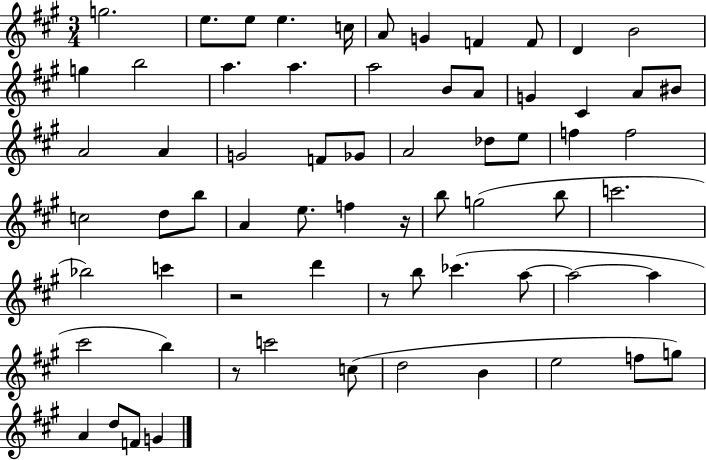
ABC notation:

X:1
T:
M:3/4
L:1/8
K:A
=g6 | e3/2 e e3 =c/2 | A =G2 =F2 =F | D2 B4 |
=g2 b4 | a3 a3 | a4 B A | =G2 C2 A ^B |
A4 A2 | =G4 =F _G | A4 _d e | =f2 =f4 |
=c4 d b | A2 e3/2 =f2 z/2 | b (=g4 b | =c'6 |
_b4) =c'2 | z4 d'2 | z b (_c'3 a- | a4- a2 |
c'4 b2) | z =c'4 (=c | d4 B2 | e4 =f =g) |
A2 d =F =G2 |]